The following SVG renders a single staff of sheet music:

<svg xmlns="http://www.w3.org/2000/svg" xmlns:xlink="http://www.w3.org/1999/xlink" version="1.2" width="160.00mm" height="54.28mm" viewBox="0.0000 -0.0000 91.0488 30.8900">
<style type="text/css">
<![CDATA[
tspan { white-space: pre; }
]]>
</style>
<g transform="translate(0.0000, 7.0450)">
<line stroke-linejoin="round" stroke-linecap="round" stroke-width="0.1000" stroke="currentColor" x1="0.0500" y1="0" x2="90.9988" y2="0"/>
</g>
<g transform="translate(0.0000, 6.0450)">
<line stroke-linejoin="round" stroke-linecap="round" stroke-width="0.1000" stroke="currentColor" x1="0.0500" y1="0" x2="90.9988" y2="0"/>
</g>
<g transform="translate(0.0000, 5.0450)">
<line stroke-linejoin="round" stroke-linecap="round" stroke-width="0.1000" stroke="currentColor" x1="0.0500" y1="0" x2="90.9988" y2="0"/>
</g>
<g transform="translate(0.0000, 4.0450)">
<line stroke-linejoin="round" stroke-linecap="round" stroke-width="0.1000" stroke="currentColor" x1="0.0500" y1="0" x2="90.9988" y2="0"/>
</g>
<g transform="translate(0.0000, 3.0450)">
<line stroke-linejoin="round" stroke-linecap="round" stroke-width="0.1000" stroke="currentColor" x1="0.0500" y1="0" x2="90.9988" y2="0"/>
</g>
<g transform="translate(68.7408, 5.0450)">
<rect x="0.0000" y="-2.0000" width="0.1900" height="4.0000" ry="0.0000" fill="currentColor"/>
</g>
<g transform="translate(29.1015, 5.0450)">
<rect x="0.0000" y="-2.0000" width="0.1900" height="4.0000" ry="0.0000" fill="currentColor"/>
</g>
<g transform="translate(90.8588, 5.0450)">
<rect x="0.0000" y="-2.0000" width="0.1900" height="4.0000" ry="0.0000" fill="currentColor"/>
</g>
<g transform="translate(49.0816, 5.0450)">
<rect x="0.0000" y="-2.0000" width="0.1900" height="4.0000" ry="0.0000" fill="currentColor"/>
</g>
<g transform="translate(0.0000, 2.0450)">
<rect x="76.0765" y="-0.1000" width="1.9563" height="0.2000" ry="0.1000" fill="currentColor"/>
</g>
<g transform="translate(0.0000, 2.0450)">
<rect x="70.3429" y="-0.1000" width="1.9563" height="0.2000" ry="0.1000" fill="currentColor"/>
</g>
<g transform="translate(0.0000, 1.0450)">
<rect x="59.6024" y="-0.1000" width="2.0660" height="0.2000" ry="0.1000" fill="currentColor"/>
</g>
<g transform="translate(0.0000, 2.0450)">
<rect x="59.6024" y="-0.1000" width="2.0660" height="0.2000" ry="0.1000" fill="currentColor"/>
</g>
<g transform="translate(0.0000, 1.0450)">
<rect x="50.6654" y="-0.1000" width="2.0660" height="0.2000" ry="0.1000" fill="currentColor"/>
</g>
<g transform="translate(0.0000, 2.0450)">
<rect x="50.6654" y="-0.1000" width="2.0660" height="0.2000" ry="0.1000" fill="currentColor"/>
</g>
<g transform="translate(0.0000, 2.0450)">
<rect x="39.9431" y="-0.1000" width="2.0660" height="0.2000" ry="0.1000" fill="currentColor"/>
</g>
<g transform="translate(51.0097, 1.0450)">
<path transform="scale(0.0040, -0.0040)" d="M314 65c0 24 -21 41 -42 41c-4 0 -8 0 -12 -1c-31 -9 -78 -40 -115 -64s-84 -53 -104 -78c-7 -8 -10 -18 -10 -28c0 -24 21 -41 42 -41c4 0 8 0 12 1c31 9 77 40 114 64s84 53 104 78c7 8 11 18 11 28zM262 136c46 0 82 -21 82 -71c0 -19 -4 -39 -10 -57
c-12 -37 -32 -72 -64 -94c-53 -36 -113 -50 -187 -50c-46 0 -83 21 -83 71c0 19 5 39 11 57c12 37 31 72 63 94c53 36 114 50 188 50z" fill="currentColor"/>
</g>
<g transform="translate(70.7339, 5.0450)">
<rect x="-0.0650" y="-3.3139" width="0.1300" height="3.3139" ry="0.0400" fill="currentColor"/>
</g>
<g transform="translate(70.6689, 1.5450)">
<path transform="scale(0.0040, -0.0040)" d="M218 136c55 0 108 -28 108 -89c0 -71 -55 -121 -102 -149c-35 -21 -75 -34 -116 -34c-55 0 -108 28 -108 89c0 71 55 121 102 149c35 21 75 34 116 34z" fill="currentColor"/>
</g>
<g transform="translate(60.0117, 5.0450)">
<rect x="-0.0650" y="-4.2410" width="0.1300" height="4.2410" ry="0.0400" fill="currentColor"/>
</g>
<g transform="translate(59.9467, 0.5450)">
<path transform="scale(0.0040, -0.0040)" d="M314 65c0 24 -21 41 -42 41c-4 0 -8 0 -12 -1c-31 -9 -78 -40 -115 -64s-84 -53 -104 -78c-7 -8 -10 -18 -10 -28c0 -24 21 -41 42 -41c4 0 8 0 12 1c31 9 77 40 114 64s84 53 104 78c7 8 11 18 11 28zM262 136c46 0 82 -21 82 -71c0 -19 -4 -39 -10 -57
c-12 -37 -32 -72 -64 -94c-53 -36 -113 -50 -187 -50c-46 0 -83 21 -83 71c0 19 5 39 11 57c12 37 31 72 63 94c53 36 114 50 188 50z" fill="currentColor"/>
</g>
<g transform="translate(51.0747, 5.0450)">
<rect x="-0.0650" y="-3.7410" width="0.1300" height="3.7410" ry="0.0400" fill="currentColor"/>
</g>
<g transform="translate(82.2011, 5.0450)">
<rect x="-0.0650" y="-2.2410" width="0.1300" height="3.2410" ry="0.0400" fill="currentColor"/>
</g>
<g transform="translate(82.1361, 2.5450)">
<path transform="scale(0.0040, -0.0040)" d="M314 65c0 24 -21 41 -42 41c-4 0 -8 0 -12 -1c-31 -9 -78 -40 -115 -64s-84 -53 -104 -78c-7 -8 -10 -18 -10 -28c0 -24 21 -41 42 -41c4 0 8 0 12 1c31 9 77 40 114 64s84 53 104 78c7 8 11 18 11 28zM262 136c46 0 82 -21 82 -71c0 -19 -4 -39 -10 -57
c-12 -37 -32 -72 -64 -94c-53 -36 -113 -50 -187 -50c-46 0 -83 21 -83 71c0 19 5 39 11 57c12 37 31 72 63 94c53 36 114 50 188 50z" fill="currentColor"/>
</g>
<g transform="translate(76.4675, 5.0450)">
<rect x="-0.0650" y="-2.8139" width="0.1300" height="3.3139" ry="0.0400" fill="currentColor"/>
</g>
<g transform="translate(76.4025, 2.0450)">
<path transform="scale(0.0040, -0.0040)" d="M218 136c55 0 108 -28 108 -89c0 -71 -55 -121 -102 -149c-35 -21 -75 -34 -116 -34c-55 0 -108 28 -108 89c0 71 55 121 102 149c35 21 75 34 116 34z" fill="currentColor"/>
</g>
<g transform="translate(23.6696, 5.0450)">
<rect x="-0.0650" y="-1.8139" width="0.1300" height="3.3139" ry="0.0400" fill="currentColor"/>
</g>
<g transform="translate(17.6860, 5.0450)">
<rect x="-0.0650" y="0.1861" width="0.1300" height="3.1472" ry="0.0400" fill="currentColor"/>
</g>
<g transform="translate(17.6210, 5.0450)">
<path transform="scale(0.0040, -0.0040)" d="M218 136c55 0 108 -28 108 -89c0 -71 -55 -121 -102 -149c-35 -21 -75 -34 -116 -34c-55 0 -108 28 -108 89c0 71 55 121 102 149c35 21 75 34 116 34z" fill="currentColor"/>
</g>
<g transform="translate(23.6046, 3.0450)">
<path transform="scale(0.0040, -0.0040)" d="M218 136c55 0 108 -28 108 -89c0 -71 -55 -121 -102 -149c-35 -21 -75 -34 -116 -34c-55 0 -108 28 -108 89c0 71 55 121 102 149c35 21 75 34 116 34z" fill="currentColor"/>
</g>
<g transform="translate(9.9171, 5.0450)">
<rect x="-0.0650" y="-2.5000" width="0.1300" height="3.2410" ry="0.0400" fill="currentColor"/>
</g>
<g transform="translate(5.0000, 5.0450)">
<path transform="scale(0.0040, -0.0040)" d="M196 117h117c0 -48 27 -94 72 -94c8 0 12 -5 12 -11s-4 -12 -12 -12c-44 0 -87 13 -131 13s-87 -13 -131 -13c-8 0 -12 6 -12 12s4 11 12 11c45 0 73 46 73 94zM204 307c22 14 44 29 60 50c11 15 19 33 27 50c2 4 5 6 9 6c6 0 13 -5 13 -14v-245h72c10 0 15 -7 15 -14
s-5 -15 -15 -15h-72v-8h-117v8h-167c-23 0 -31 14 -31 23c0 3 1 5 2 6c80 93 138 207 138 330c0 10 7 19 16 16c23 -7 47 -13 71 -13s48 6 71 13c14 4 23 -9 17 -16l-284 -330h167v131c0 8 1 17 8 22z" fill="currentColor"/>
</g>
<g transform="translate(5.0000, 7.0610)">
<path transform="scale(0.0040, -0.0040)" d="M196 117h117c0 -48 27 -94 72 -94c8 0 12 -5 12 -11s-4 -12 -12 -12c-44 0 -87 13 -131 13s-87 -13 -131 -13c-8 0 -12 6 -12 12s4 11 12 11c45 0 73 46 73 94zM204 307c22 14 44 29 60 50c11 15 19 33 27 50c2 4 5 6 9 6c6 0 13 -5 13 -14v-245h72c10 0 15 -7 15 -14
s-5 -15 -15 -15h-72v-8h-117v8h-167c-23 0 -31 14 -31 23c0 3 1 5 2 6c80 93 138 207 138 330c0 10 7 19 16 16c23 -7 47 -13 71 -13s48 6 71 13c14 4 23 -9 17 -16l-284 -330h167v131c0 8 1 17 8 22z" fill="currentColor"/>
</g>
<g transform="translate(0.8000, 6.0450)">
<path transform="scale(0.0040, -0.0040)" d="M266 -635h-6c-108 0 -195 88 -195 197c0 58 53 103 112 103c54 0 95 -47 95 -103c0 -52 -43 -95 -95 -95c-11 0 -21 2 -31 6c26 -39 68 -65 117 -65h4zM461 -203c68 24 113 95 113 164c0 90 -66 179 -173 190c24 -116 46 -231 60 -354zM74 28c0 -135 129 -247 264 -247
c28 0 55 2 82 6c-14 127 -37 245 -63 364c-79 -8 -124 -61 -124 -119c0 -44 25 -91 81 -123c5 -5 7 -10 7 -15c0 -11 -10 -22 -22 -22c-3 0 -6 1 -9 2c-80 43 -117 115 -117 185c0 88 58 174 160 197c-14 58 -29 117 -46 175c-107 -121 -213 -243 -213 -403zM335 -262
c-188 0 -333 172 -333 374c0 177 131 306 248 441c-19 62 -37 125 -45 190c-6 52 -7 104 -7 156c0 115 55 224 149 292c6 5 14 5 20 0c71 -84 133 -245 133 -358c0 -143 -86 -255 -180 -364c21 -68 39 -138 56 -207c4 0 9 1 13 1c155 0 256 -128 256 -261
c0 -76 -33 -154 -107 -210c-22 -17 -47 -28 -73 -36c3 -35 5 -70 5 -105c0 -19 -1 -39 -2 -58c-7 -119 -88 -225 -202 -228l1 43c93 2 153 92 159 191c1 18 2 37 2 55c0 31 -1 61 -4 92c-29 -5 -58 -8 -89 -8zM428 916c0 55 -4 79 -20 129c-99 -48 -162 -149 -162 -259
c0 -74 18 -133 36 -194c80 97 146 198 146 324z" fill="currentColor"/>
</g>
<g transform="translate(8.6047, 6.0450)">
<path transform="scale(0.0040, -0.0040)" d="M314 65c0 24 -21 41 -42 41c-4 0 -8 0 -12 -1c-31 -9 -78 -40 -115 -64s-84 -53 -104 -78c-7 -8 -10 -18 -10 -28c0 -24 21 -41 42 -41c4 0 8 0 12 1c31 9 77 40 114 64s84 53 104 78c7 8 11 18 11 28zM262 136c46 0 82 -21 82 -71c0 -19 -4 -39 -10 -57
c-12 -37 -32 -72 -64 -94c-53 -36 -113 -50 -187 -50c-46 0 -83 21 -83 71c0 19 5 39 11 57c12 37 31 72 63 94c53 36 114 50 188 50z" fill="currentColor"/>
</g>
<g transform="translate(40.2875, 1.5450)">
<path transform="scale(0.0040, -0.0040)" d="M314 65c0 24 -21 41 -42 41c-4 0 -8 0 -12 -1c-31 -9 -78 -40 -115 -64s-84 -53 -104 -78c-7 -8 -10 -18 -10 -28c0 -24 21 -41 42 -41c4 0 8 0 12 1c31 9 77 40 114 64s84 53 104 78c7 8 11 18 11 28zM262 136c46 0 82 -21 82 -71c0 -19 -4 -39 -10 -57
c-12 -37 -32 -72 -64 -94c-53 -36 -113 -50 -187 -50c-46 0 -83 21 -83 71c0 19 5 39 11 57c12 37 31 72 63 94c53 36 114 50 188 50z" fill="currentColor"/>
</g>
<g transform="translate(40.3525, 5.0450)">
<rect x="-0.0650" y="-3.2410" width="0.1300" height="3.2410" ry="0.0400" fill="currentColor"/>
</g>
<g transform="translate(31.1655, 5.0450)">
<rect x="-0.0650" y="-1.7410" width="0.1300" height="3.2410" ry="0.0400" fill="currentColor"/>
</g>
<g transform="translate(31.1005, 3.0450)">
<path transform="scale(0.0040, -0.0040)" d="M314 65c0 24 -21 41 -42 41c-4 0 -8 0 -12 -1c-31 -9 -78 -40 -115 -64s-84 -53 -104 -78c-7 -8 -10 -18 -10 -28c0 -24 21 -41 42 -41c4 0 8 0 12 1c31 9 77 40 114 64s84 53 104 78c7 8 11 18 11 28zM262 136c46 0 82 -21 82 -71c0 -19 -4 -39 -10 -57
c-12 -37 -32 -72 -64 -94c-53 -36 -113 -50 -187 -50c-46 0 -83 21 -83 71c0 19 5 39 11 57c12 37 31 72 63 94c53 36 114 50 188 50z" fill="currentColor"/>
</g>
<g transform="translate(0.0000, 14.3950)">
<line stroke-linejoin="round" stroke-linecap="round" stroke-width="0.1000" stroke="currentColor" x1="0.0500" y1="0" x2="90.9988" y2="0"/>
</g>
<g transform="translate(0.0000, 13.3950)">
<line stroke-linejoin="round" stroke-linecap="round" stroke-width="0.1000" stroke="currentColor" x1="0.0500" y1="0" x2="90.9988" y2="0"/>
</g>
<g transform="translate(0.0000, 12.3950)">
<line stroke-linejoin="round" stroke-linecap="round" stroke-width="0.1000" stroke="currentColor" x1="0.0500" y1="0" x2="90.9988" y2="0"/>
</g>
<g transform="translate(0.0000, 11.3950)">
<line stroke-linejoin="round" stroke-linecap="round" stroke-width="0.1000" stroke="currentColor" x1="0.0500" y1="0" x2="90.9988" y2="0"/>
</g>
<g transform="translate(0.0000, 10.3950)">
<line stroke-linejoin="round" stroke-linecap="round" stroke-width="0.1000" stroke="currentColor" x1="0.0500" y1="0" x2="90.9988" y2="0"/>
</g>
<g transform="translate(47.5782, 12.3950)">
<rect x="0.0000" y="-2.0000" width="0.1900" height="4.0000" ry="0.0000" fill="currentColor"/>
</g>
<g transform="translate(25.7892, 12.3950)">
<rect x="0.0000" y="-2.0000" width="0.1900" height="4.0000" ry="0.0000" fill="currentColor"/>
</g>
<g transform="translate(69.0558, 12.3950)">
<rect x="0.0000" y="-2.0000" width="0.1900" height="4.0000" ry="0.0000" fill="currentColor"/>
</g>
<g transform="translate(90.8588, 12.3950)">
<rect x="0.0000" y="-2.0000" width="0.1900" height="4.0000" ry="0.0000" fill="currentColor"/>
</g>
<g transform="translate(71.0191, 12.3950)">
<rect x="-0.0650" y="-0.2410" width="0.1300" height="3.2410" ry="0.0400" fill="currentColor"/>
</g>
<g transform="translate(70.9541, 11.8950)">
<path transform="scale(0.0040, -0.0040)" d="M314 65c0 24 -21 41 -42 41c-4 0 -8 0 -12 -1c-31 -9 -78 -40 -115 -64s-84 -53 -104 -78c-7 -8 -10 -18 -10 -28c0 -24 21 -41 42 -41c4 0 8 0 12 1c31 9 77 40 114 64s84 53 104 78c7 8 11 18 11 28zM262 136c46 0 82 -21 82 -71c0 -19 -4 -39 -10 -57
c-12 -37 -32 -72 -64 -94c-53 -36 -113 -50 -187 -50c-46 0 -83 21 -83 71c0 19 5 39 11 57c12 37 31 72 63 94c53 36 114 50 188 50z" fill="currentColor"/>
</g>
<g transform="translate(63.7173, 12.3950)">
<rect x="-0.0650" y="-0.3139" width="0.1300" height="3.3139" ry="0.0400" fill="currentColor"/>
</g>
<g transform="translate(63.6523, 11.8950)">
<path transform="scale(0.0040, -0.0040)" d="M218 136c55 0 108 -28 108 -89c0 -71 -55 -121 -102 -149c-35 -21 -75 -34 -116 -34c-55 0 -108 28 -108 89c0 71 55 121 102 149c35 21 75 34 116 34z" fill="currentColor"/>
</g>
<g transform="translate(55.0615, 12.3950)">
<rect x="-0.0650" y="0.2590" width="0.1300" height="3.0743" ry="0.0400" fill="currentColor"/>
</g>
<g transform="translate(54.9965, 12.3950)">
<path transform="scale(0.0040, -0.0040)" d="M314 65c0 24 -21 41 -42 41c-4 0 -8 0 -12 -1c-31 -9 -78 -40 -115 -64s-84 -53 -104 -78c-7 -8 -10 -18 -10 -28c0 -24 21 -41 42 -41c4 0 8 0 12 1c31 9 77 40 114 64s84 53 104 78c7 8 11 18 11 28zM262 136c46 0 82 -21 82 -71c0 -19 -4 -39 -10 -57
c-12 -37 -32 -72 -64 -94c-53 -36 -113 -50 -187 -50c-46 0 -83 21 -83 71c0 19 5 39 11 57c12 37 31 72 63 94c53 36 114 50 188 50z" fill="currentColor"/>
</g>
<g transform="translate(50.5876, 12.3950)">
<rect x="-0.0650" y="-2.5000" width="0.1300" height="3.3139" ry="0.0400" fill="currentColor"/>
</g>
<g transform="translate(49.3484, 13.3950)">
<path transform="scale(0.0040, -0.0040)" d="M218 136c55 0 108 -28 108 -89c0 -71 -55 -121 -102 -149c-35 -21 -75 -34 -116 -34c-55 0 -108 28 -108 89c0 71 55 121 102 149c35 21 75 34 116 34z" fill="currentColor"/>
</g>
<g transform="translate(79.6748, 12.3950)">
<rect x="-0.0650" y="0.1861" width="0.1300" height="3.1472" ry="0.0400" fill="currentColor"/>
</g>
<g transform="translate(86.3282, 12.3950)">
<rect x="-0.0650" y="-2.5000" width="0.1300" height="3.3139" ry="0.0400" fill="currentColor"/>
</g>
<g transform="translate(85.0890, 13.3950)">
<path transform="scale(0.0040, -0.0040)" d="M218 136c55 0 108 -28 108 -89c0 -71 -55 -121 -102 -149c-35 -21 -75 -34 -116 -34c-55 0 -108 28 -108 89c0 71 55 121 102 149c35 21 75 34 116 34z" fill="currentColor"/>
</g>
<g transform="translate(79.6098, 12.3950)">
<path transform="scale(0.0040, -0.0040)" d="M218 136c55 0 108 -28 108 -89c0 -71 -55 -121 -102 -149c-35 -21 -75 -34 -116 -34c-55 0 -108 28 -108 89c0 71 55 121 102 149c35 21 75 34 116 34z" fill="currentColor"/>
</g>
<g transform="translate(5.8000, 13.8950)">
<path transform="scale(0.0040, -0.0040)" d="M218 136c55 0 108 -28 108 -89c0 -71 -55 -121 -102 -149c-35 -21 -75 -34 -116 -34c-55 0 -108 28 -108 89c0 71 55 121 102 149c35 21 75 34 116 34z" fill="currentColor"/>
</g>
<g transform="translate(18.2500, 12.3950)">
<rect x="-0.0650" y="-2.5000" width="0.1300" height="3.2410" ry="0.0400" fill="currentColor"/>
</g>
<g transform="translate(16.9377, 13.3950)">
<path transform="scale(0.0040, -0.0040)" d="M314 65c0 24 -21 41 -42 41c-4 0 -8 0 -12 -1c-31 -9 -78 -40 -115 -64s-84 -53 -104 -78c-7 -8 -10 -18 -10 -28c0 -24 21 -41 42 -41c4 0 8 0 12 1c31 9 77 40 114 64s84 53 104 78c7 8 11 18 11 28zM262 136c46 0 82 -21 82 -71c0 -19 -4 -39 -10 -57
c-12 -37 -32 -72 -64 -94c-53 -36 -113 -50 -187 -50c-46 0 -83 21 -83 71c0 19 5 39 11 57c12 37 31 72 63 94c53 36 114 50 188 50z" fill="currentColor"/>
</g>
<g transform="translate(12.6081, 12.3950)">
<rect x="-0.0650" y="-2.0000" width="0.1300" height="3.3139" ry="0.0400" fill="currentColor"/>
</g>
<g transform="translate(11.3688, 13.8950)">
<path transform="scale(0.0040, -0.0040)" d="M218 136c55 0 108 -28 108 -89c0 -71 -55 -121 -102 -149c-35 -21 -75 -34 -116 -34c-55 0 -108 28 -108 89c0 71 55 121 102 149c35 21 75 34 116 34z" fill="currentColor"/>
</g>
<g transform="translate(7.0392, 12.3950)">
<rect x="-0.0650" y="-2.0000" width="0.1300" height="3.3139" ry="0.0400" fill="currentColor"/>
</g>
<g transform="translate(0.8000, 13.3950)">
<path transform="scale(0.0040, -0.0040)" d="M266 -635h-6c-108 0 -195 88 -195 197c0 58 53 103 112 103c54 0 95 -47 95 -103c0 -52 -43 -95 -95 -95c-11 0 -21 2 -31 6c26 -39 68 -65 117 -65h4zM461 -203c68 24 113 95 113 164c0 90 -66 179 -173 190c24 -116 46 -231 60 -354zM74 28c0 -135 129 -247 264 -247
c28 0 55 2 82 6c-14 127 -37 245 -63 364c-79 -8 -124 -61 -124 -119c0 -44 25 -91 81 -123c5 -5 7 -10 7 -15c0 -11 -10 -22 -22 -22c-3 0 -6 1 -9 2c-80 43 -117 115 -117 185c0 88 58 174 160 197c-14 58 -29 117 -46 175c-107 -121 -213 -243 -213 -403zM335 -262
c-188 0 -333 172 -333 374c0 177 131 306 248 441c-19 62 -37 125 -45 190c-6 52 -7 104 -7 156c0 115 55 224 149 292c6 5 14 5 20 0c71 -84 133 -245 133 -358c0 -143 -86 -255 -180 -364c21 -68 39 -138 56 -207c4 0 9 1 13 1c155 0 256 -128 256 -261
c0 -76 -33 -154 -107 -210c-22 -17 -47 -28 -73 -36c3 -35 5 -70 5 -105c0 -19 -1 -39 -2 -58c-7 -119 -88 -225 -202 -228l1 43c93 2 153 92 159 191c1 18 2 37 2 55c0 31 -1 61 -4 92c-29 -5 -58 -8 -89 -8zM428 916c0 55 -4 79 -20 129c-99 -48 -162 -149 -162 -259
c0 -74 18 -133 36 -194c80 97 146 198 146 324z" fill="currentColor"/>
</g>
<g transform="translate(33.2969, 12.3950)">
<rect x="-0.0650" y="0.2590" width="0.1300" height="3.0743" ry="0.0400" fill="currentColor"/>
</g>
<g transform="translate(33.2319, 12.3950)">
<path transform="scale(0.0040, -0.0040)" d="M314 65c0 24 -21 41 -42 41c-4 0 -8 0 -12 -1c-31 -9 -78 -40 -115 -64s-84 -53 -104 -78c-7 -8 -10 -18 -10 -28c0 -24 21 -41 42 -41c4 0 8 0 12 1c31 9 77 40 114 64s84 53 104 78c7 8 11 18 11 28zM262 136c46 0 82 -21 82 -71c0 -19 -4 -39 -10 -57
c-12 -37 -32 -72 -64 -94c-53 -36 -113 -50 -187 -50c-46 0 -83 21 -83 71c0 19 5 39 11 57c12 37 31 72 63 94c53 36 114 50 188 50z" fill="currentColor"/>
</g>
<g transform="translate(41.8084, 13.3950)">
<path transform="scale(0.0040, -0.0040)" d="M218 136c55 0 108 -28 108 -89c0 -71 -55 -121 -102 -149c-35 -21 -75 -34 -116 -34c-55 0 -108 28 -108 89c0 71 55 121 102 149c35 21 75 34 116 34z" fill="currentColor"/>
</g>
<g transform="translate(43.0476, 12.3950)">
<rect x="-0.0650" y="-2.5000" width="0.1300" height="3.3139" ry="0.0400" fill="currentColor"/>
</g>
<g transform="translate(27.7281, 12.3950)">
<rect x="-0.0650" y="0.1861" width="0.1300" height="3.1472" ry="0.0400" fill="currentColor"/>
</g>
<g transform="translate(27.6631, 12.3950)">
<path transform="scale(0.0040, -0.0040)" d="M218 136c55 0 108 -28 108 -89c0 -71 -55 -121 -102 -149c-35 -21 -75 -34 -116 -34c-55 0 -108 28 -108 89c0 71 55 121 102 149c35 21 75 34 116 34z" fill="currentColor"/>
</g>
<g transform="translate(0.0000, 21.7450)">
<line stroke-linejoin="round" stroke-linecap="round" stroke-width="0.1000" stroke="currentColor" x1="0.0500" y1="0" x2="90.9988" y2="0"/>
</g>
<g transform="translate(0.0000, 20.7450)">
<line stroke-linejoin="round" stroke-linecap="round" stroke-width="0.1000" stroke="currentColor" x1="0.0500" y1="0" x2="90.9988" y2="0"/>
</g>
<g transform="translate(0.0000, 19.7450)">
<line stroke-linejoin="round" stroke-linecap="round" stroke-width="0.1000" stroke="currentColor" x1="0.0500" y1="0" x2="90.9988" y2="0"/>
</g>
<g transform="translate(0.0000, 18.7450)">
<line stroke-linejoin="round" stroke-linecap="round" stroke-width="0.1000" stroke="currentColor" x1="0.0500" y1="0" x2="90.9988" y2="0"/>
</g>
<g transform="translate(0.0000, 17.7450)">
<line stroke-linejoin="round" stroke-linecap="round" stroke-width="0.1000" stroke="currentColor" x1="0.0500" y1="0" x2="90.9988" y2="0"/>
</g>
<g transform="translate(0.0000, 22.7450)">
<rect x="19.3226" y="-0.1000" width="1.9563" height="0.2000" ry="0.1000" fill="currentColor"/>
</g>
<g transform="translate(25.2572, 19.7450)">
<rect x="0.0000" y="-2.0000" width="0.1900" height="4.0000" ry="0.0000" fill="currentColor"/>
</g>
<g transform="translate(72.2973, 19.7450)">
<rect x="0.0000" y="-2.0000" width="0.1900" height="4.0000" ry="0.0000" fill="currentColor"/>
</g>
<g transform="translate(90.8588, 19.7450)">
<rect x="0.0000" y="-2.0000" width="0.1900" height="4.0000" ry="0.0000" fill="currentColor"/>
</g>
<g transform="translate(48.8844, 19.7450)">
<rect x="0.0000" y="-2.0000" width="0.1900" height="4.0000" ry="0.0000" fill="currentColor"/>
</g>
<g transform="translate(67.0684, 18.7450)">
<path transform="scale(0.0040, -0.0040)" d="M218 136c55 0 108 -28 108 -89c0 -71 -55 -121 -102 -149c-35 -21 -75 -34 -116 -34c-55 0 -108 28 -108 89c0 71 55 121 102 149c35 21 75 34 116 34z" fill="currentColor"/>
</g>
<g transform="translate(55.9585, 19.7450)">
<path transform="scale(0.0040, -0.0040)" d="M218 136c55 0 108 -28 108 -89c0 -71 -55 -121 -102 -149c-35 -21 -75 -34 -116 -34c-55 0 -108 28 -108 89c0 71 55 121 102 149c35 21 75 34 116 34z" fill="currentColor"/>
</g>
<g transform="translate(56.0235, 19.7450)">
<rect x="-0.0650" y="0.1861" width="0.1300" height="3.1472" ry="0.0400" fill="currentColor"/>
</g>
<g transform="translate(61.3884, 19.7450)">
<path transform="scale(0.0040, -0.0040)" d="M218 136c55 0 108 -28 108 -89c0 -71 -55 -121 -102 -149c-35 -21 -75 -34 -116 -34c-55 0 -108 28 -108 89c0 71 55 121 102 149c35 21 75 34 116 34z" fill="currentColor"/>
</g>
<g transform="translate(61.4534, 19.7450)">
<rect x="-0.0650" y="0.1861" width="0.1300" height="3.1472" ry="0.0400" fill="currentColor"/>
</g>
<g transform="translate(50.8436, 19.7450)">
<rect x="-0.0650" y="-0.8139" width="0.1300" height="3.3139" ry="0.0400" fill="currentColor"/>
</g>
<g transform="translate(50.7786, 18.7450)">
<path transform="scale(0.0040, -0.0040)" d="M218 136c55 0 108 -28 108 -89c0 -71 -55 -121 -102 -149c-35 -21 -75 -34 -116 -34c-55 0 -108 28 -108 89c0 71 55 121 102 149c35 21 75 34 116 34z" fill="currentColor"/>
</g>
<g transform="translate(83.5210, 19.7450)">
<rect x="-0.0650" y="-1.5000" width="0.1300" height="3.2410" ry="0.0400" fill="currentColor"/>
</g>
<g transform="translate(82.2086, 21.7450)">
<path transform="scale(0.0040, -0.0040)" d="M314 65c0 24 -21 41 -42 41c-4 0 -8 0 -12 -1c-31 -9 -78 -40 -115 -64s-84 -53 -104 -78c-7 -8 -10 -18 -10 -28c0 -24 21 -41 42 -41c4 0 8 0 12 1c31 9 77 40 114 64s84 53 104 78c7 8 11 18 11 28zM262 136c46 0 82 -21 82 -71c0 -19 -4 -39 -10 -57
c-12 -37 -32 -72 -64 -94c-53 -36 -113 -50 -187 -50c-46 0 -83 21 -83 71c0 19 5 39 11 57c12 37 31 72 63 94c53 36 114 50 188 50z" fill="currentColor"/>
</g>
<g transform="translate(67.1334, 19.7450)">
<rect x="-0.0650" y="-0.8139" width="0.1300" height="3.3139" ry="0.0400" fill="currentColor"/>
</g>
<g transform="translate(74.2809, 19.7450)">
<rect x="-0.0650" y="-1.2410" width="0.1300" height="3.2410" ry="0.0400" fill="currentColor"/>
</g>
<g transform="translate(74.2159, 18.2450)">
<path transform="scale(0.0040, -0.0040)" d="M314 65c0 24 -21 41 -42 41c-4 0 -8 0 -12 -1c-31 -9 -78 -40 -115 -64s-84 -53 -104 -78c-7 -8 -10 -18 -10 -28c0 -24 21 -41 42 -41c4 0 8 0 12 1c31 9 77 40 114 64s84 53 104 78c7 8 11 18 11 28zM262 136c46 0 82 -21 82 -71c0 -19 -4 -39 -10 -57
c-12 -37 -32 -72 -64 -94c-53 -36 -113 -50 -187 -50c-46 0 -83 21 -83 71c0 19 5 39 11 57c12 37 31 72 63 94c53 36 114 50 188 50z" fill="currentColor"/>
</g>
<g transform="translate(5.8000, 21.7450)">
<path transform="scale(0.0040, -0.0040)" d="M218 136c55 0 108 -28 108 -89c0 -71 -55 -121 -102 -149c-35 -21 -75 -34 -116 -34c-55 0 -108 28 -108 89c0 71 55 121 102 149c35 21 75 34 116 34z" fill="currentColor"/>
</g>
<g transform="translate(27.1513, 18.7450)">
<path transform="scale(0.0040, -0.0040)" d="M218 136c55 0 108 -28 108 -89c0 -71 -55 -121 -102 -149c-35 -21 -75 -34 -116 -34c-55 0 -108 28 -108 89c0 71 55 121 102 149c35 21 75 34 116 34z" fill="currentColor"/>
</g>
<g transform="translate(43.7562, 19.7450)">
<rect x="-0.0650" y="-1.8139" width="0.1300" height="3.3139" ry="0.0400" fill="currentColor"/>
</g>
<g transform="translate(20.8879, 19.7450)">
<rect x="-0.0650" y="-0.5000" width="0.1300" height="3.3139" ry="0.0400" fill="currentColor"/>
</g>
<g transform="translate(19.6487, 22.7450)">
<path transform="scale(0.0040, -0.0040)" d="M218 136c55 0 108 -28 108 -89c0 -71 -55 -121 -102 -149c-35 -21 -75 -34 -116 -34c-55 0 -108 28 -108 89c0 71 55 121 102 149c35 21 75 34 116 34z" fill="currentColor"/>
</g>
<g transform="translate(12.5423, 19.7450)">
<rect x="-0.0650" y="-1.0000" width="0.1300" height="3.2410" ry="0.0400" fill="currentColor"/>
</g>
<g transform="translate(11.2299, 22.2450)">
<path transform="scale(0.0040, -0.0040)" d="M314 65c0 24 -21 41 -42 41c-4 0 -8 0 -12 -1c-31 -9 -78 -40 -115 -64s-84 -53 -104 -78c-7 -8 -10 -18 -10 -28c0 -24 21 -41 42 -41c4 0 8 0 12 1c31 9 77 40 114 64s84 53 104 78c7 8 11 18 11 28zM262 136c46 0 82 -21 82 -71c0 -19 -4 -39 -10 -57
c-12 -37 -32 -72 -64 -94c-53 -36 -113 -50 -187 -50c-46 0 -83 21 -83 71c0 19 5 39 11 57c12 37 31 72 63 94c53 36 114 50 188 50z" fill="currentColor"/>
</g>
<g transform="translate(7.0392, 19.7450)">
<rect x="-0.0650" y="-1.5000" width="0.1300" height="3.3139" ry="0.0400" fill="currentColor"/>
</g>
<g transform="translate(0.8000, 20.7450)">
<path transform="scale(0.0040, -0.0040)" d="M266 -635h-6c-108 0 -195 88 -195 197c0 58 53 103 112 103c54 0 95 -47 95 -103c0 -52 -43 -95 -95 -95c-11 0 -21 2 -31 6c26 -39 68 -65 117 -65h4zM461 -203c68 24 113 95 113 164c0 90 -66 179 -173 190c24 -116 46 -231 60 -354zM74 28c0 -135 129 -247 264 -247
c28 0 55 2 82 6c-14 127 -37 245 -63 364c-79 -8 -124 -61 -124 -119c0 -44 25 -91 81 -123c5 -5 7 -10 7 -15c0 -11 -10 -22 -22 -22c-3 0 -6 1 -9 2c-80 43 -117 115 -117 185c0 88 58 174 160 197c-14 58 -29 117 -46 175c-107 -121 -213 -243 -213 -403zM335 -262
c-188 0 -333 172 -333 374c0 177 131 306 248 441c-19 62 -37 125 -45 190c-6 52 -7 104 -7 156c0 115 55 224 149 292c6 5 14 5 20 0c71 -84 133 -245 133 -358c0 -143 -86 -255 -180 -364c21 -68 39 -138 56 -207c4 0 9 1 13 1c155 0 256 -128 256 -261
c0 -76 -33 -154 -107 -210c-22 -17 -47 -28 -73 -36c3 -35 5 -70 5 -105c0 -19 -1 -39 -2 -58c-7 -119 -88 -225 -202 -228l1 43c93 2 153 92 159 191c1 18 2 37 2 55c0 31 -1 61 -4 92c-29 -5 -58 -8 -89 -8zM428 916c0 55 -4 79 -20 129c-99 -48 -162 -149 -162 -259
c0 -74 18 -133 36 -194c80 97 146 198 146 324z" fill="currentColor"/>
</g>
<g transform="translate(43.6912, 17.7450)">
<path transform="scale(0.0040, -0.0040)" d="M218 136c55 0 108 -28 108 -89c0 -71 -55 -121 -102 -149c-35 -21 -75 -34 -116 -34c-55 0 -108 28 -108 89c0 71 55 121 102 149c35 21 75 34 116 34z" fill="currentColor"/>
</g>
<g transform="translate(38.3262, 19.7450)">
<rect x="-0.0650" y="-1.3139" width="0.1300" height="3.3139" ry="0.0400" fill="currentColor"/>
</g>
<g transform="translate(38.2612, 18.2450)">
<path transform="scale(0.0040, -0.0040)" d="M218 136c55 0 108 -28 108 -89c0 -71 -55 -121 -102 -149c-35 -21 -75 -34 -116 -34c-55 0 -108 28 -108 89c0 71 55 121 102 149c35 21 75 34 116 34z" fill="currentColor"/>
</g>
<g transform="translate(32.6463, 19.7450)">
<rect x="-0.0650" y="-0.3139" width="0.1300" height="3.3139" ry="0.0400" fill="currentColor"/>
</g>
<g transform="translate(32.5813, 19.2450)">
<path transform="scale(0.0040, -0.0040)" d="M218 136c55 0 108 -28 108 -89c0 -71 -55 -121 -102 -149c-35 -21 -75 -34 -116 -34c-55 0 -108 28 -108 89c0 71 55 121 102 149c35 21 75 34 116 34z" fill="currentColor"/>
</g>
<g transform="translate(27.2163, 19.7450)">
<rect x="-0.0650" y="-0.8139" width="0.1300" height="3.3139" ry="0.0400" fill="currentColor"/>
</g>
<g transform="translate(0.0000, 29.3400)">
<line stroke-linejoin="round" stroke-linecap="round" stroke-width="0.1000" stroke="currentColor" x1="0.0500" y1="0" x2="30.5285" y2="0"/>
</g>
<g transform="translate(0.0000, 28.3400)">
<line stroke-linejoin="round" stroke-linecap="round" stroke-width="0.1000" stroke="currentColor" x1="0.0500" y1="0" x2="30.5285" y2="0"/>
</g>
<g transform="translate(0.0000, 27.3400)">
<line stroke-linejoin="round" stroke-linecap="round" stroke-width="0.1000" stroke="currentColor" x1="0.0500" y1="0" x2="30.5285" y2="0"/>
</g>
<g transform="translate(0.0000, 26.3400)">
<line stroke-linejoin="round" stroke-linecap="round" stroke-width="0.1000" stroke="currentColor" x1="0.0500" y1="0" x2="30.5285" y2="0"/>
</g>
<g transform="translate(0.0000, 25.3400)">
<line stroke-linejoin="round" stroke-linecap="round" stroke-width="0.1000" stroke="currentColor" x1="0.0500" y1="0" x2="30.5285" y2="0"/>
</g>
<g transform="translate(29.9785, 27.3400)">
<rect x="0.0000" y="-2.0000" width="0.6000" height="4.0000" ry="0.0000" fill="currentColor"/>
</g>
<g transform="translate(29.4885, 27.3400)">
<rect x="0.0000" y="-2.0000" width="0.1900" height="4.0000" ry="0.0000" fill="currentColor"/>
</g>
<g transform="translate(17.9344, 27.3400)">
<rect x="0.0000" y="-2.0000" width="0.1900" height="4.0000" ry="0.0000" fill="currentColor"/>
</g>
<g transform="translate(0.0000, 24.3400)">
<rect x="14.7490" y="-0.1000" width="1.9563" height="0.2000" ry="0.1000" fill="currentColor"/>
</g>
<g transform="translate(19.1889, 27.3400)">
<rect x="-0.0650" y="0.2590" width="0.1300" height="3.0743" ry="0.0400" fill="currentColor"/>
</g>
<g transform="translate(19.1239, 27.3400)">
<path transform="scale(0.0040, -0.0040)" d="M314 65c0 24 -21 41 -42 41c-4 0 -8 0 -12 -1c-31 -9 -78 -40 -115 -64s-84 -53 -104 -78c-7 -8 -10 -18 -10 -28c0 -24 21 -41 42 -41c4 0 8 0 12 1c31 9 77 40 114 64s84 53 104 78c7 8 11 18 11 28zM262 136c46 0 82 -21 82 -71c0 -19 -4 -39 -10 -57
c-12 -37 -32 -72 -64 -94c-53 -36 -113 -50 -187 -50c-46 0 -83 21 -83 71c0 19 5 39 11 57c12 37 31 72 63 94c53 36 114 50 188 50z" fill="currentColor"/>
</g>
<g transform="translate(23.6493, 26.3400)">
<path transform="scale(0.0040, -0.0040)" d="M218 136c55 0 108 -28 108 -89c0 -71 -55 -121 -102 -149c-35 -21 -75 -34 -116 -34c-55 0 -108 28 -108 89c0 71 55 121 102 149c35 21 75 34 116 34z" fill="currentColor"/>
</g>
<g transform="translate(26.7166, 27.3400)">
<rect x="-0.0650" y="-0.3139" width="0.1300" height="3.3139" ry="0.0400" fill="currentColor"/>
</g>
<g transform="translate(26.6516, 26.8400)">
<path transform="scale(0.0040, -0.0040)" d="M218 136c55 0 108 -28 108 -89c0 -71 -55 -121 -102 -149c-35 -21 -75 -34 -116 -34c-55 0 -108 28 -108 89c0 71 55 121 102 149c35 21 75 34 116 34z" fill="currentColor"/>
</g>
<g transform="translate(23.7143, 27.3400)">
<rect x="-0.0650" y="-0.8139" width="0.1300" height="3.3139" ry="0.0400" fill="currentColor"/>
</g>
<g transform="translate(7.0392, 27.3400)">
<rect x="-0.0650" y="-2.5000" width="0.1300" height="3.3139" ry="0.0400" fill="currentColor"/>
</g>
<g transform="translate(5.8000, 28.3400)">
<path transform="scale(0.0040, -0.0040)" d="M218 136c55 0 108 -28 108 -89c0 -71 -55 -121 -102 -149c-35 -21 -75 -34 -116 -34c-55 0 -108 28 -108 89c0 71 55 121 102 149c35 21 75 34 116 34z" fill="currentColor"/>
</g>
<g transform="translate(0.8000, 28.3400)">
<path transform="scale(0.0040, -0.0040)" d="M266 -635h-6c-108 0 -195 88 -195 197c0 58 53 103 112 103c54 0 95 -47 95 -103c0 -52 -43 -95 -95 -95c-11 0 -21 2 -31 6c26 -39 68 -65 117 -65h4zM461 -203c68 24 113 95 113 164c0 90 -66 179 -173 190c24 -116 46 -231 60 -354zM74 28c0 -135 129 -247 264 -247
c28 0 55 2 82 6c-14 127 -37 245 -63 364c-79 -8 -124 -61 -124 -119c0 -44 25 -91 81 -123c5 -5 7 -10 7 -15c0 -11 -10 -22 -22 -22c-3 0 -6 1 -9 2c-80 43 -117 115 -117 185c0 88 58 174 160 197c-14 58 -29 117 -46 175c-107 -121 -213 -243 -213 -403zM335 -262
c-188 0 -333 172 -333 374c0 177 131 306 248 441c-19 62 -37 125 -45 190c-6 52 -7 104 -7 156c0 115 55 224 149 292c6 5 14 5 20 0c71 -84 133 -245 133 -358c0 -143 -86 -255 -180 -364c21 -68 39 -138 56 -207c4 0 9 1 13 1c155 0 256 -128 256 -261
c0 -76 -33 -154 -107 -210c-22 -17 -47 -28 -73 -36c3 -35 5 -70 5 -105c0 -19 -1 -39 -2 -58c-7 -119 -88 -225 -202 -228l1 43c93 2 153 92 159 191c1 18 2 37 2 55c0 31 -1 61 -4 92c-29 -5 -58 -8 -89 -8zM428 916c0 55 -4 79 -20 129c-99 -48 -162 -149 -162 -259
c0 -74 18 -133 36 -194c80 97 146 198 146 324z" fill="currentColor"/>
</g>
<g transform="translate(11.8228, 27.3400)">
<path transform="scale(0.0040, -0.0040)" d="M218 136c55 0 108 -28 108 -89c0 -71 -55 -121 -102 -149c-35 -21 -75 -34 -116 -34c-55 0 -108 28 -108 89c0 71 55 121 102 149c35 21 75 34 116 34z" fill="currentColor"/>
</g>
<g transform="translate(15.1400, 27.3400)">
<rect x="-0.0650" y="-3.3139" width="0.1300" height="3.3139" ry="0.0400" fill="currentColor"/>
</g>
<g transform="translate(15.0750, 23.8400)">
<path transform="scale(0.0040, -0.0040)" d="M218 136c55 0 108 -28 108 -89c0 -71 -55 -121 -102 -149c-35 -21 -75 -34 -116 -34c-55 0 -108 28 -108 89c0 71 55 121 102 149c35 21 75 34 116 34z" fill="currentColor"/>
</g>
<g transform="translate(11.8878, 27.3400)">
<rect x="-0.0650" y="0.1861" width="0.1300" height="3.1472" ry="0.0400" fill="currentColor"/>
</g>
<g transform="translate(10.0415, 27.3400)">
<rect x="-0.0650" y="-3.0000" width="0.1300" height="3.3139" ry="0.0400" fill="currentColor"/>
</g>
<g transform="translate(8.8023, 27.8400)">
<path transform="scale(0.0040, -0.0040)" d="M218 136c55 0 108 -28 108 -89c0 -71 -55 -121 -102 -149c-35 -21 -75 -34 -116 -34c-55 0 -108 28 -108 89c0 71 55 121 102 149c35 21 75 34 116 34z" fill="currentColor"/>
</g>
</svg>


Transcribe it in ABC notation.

X:1
T:
M:4/4
L:1/8
K:C
G4 B2 f2 | f4 b4 | c'4 d'4 | b2 a2 g4 |
F2 F2 G4 | B2 B4 G2 | G2 B4 c2 | c4 B2 G2 |
E2 D4 C2 | d2 c2 e2 f2 | d2 B2 B2 d2 | e4 E4 |
G2 A2 B2 b2 | B4 d2 c2 |]